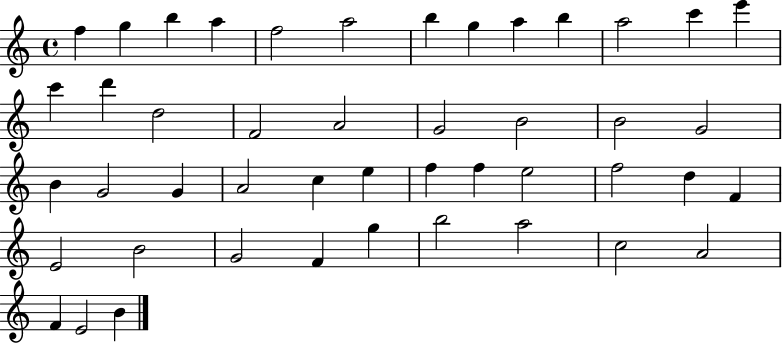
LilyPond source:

{
  \clef treble
  \time 4/4
  \defaultTimeSignature
  \key c \major
  f''4 g''4 b''4 a''4 | f''2 a''2 | b''4 g''4 a''4 b''4 | a''2 c'''4 e'''4 | \break c'''4 d'''4 d''2 | f'2 a'2 | g'2 b'2 | b'2 g'2 | \break b'4 g'2 g'4 | a'2 c''4 e''4 | f''4 f''4 e''2 | f''2 d''4 f'4 | \break e'2 b'2 | g'2 f'4 g''4 | b''2 a''2 | c''2 a'2 | \break f'4 e'2 b'4 | \bar "|."
}